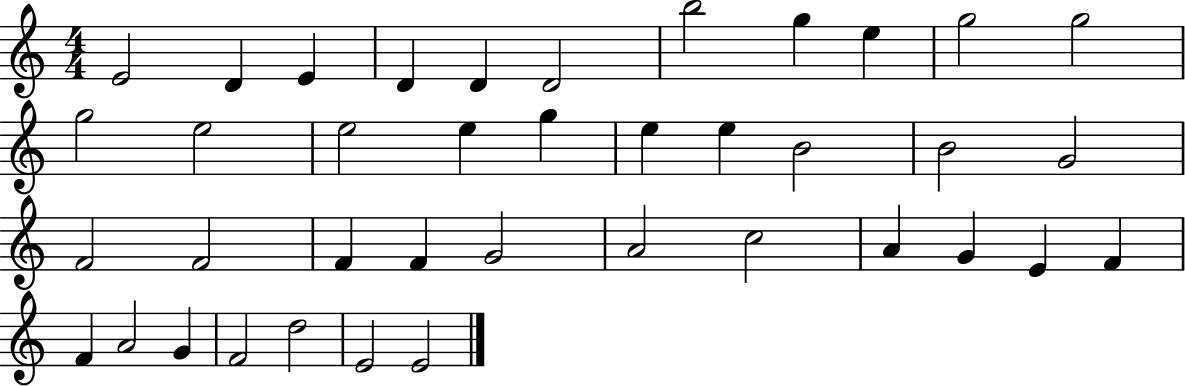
X:1
T:
M:4/4
L:1/8
K:C
E4 D2 E2 | D2 D2 D4 | b4 g2 e2 | g4 g4 |
g4 e4 | e4 e2 g2 | e2 e2 B4 | B4 G4 |
F4 F4 | F2 F2 G4 | A4 c4 | A2 G2 E2 F2 |
F2 A4 G2 | F4 d4 | E4 E4 |]